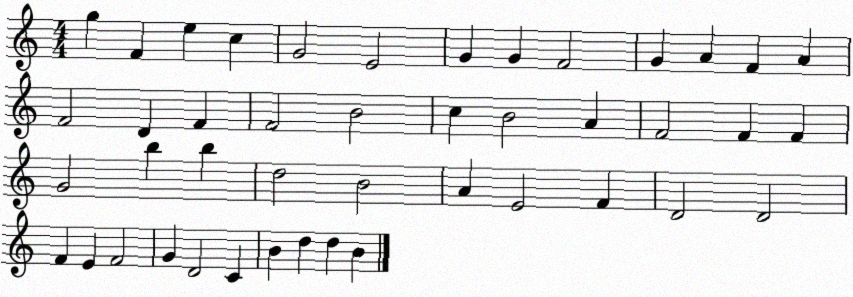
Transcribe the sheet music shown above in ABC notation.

X:1
T:
M:4/4
L:1/8
K:C
g2 F2 e2 c2 | G4 E4 | G2 G2 F4 | G2 A2 F2 A2 |
F4 D2 F2 | F4 B4 | c2 B4 A2 | F4 F2 F2 |
G4 b2 b2 | d4 B4 | A2 E4 F2 | D4 D4 |
F2 E2 F4 | G2 D4 C2 | B2 d2 d2 B2 |]